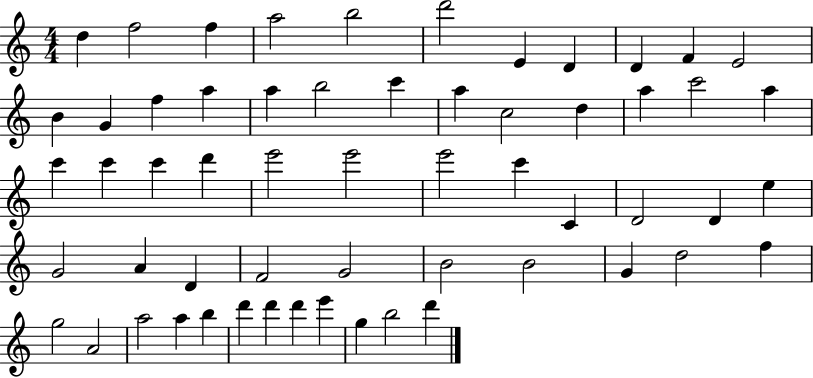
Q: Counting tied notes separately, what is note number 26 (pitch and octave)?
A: C6